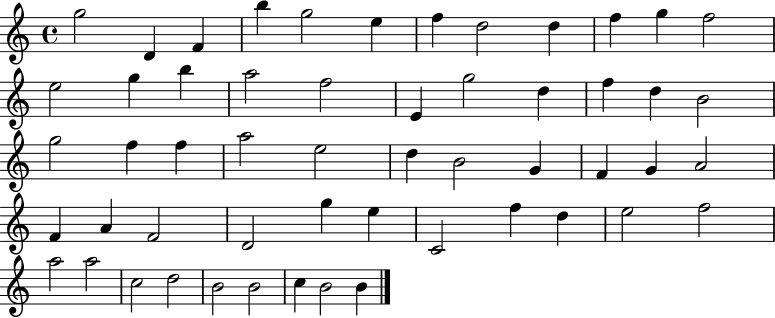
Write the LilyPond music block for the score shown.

{
  \clef treble
  \time 4/4
  \defaultTimeSignature
  \key c \major
  g''2 d'4 f'4 | b''4 g''2 e''4 | f''4 d''2 d''4 | f''4 g''4 f''2 | \break e''2 g''4 b''4 | a''2 f''2 | e'4 g''2 d''4 | f''4 d''4 b'2 | \break g''2 f''4 f''4 | a''2 e''2 | d''4 b'2 g'4 | f'4 g'4 a'2 | \break f'4 a'4 f'2 | d'2 g''4 e''4 | c'2 f''4 d''4 | e''2 f''2 | \break a''2 a''2 | c''2 d''2 | b'2 b'2 | c''4 b'2 b'4 | \break \bar "|."
}